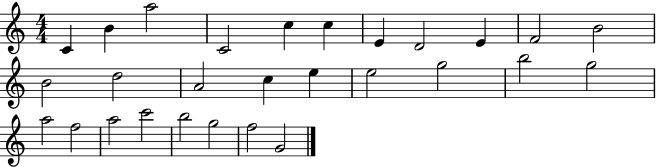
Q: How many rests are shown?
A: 0